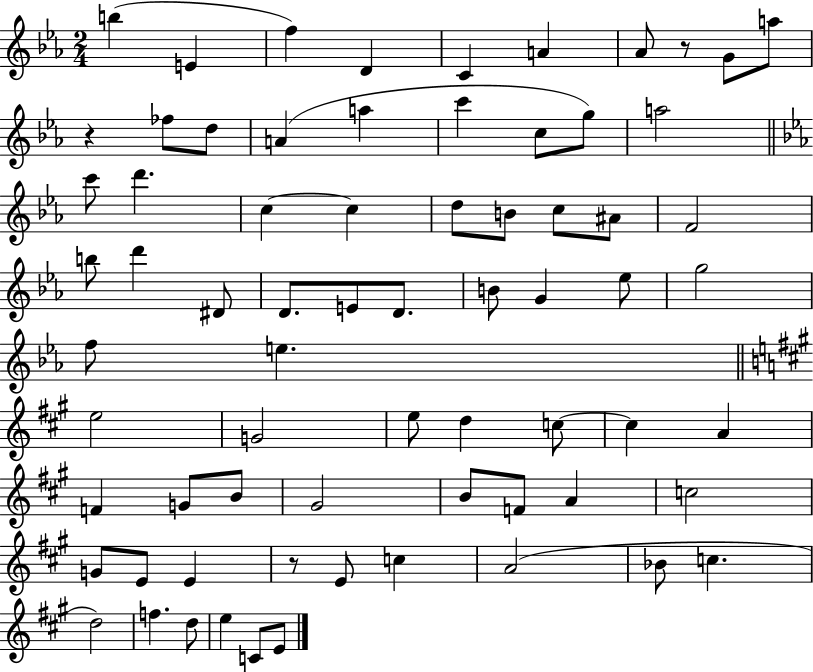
{
  \clef treble
  \numericTimeSignature
  \time 2/4
  \key ees \major
  b''4( e'4 | f''4) d'4 | c'4 a'4 | aes'8 r8 g'8 a''8 | \break r4 fes''8 d''8 | a'4( a''4 | c'''4 c''8 g''8) | a''2 | \break \bar "||" \break \key c \minor c'''8 d'''4. | c''4~ c''4 | d''8 b'8 c''8 ais'8 | f'2 | \break b''8 d'''4 dis'8 | d'8. e'8 d'8. | b'8 g'4 ees''8 | g''2 | \break f''8 e''4. | \bar "||" \break \key a \major e''2 | g'2 | e''8 d''4 c''8~ | c''4 a'4 | \break f'4 g'8 b'8 | gis'2 | b'8 f'8 a'4 | c''2 | \break g'8 e'8 e'4 | r8 e'8 c''4 | a'2( | bes'8 c''4. | \break d''2) | f''4. d''8 | e''4 c'8 e'8 | \bar "|."
}